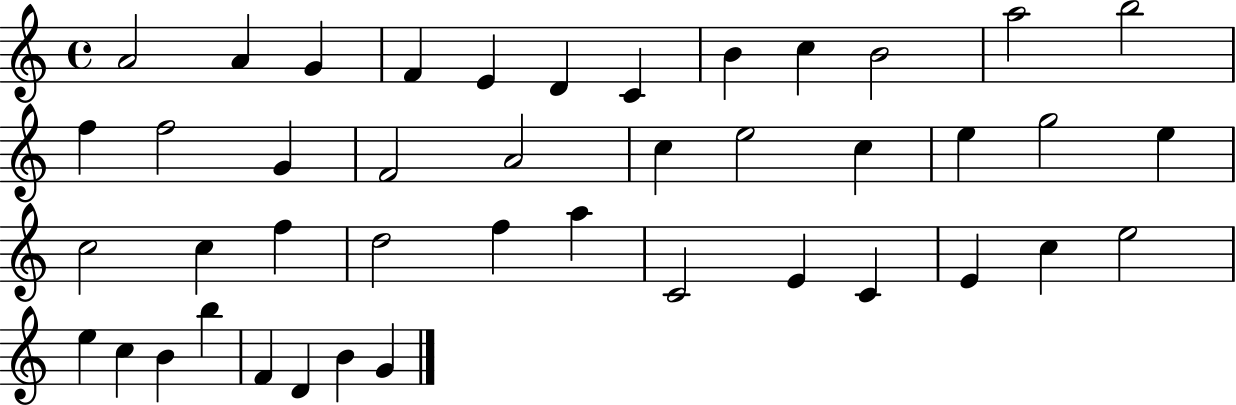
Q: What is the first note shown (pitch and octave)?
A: A4